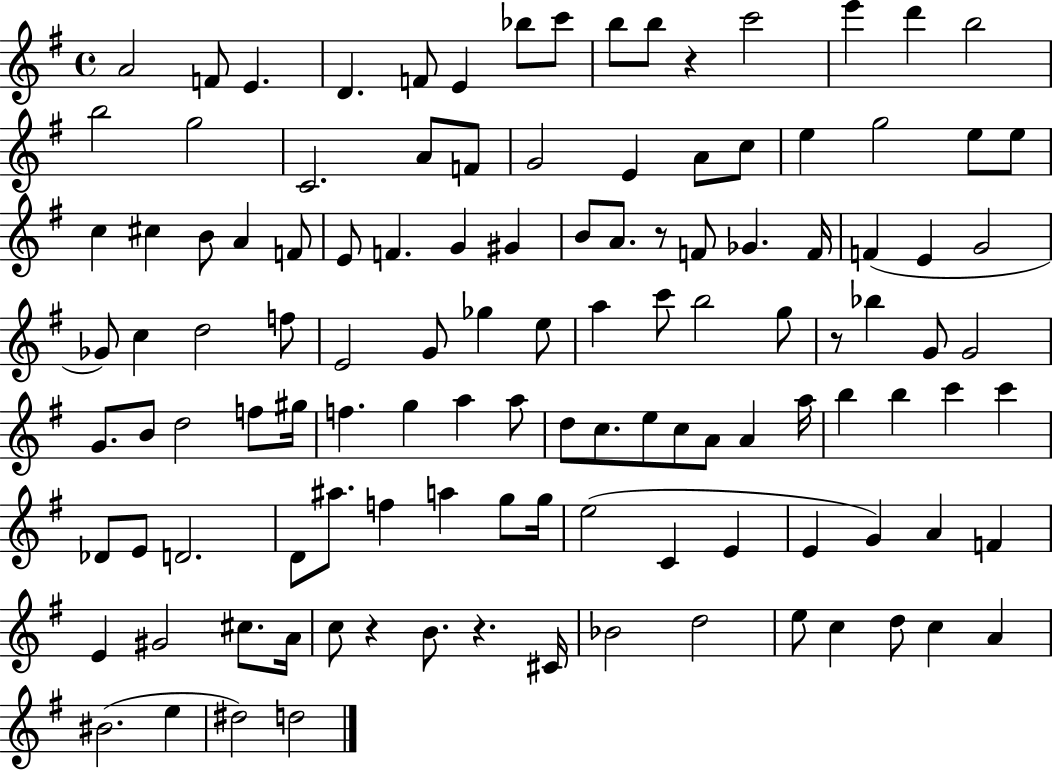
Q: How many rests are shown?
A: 5